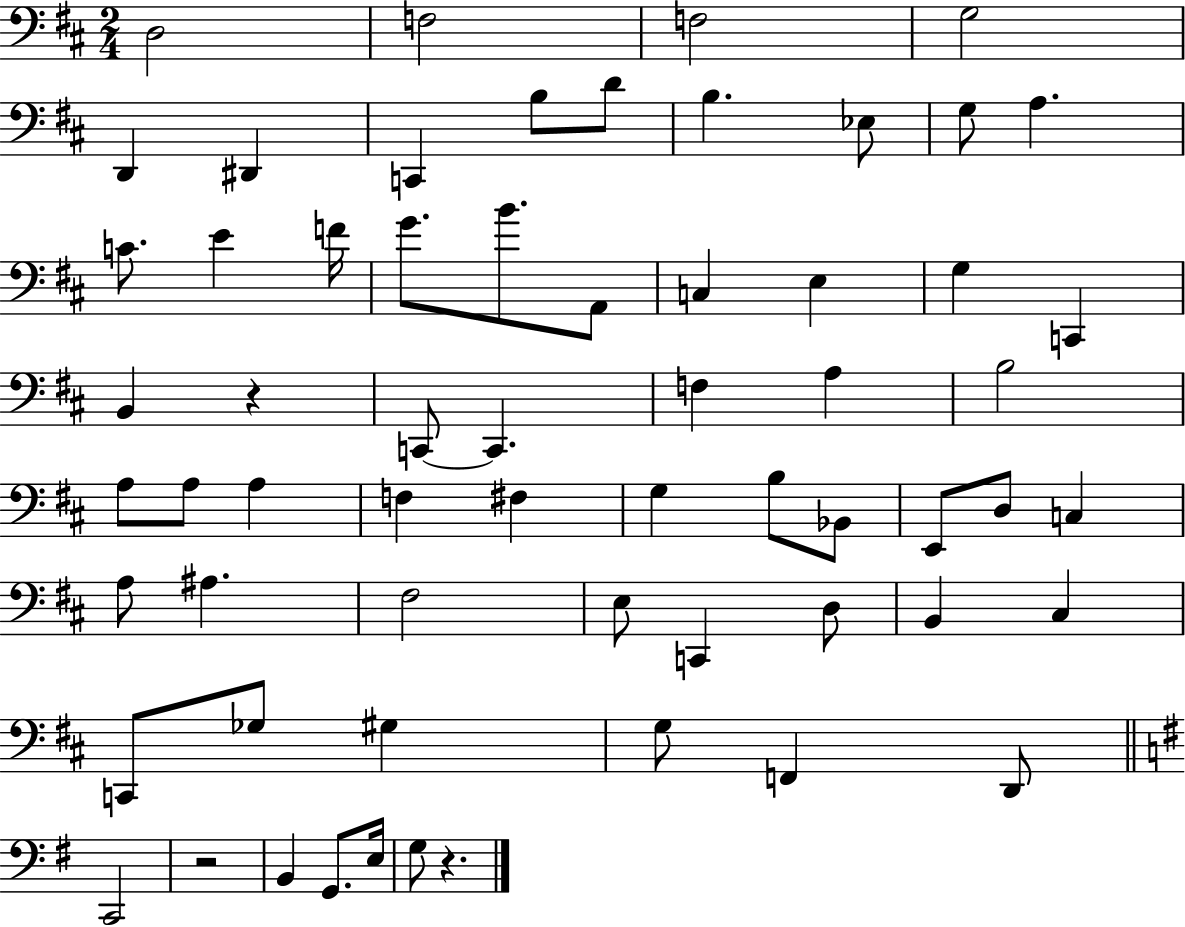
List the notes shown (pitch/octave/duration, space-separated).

D3/h F3/h F3/h G3/h D2/q D#2/q C2/q B3/e D4/e B3/q. Eb3/e G3/e A3/q. C4/e. E4/q F4/s G4/e. B4/e. A2/e C3/q E3/q G3/q C2/q B2/q R/q C2/e C2/q. F3/q A3/q B3/h A3/e A3/e A3/q F3/q F#3/q G3/q B3/e Bb2/e E2/e D3/e C3/q A3/e A#3/q. F#3/h E3/e C2/q D3/e B2/q C#3/q C2/e Gb3/e G#3/q G3/e F2/q D2/e C2/h R/h B2/q G2/e. E3/s G3/e R/q.